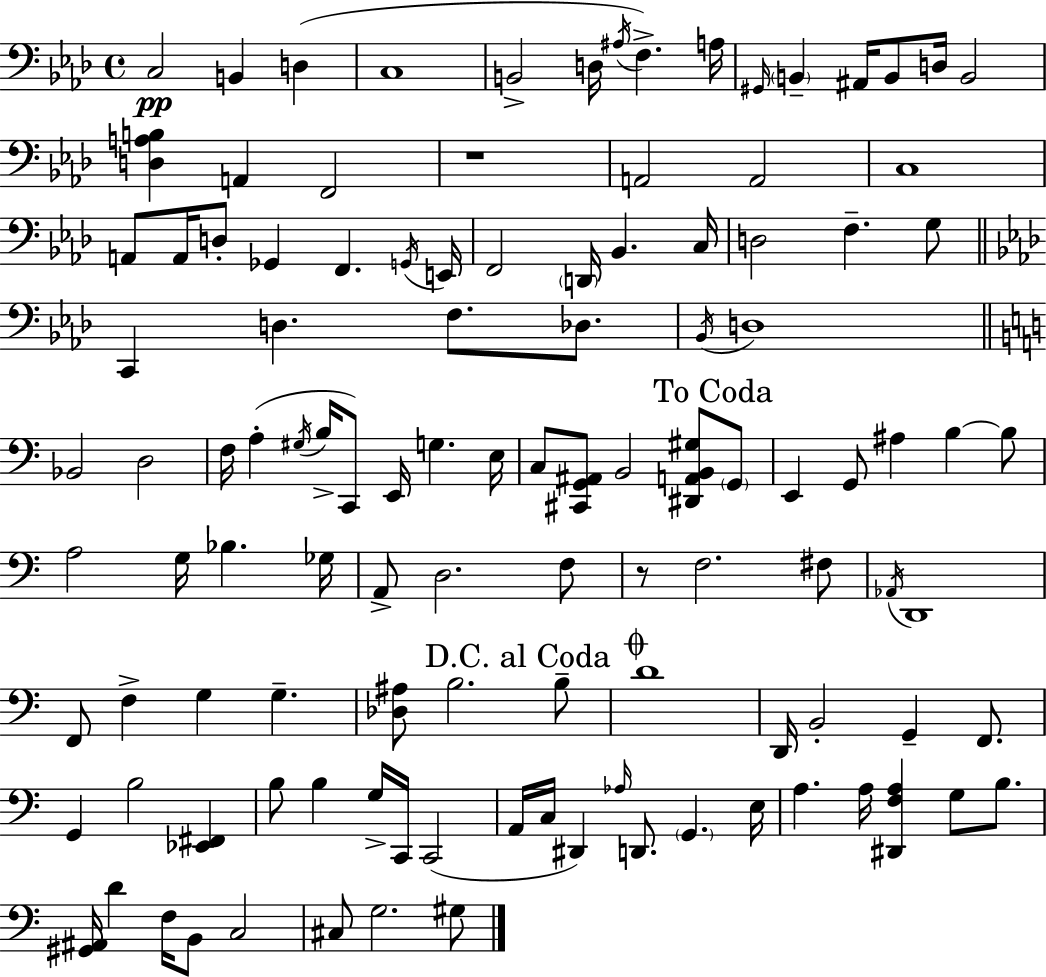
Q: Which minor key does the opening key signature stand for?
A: F minor